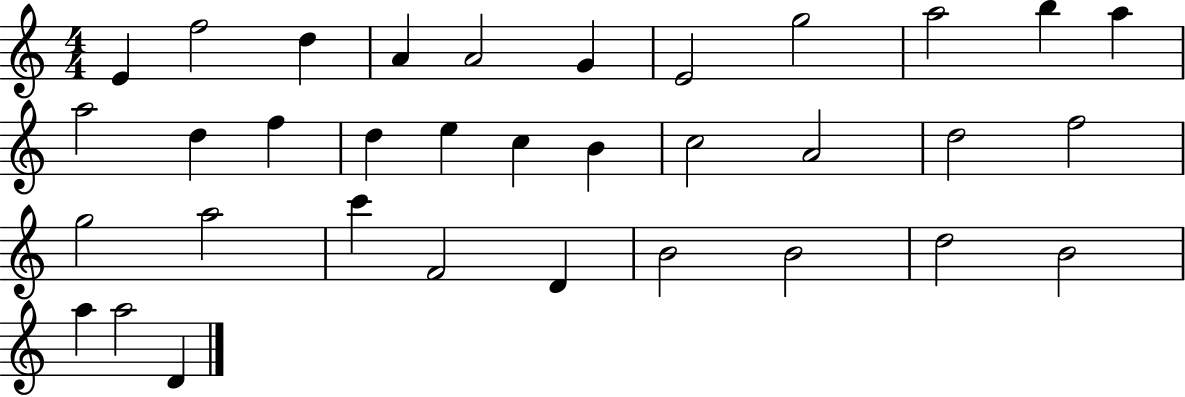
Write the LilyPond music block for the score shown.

{
  \clef treble
  \numericTimeSignature
  \time 4/4
  \key c \major
  e'4 f''2 d''4 | a'4 a'2 g'4 | e'2 g''2 | a''2 b''4 a''4 | \break a''2 d''4 f''4 | d''4 e''4 c''4 b'4 | c''2 a'2 | d''2 f''2 | \break g''2 a''2 | c'''4 f'2 d'4 | b'2 b'2 | d''2 b'2 | \break a''4 a''2 d'4 | \bar "|."
}